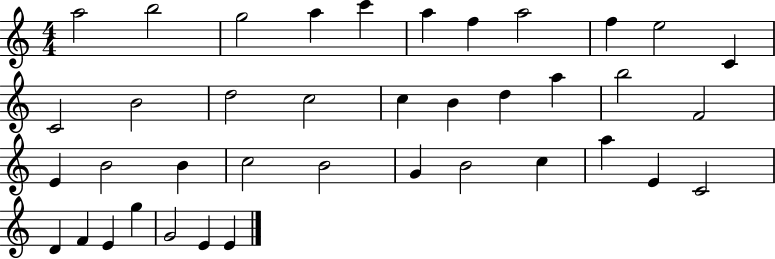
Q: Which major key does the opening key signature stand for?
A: C major